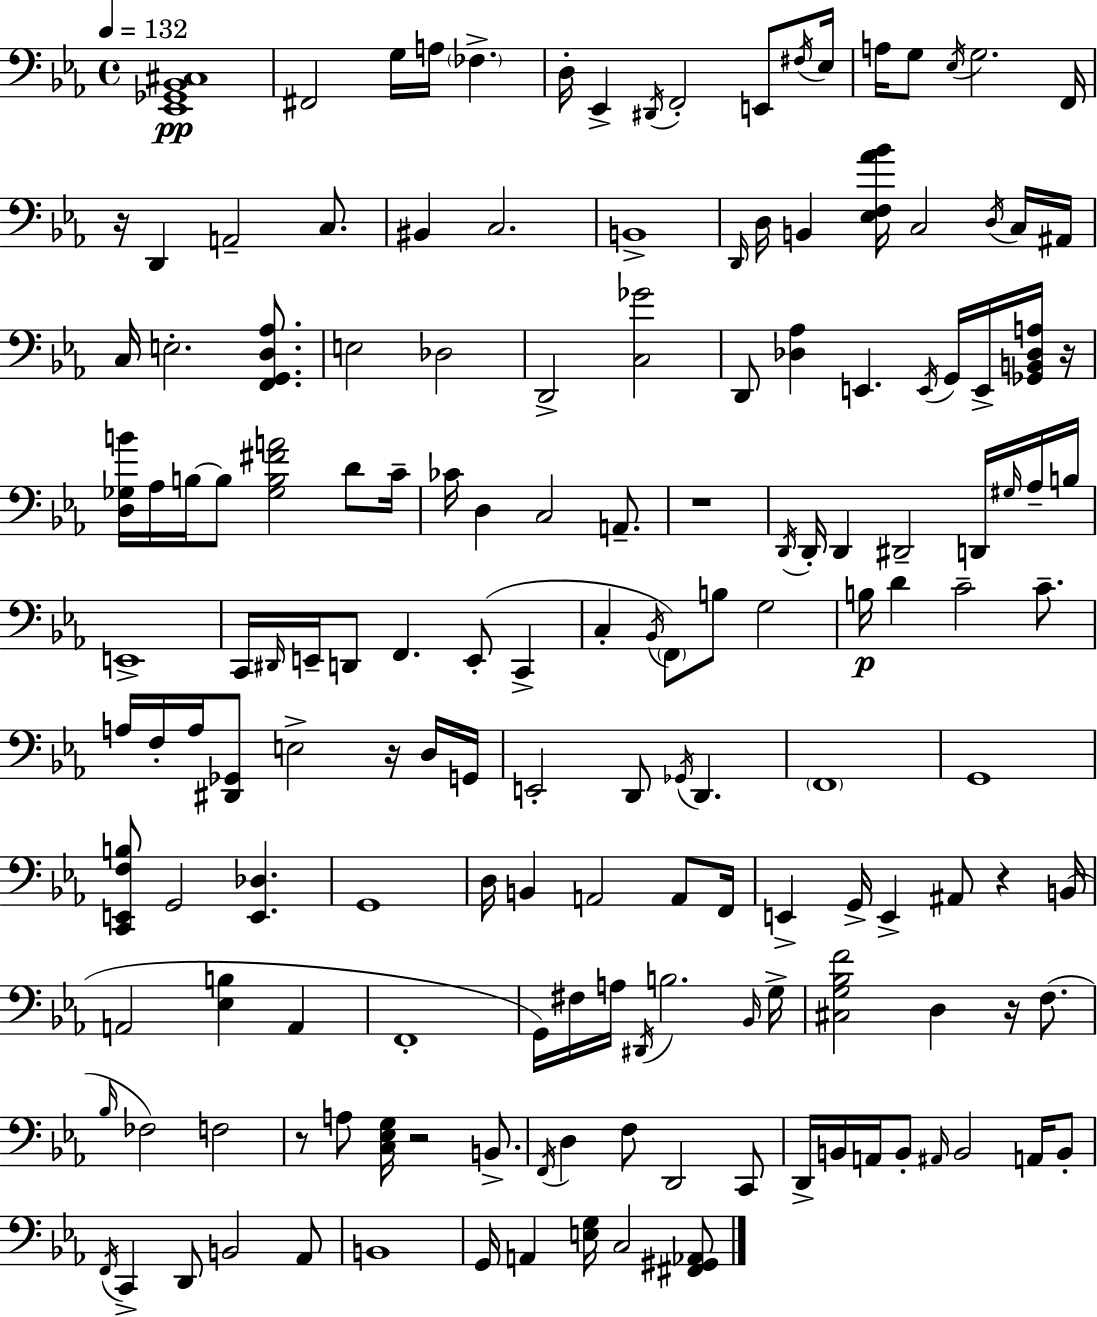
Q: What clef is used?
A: bass